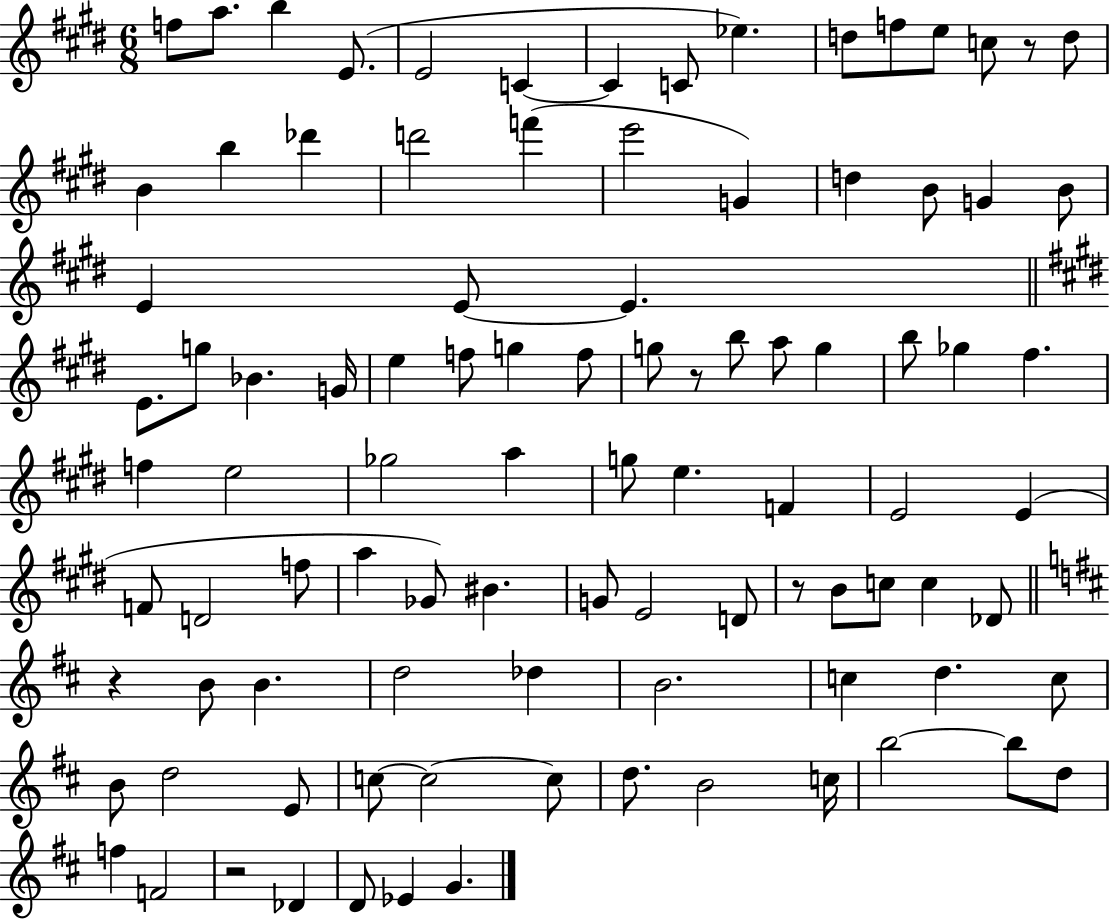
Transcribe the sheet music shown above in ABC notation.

X:1
T:
M:6/8
L:1/8
K:E
=f a3/2 b2 (E3/2 | E4 =C2- | =C2 =C _e3) | =d =f e =c z =d |
B2 b2 _d'2 | =d'4 (=f'2 | e'4 =G2) | =d2 B =G2 B |
E2 E- E3 ||
K:E
E3/2 =g _B3 =G/2 | e2 =f =g2 =f | =g z b a =g2 | b _g2 f3 |
=f2 e4 | _g4 a2 | =g e3 =F2 | E4 (E2 |
=F =D4 =f | a2 _G) ^B3 | =G E4 =D | z B =c =c2 _D ||
K:D
z2 B B3 | d4 _d2 | B6 | =c2 d3 =c |
B d4 E | =c- =c4- =c | d3/2 B4 =c/2 | b4- b d |
=f2 =F4 | z4 _D2 | D _E2 G3 |]